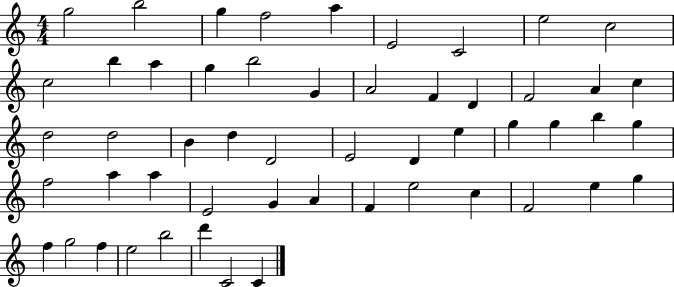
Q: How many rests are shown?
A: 0